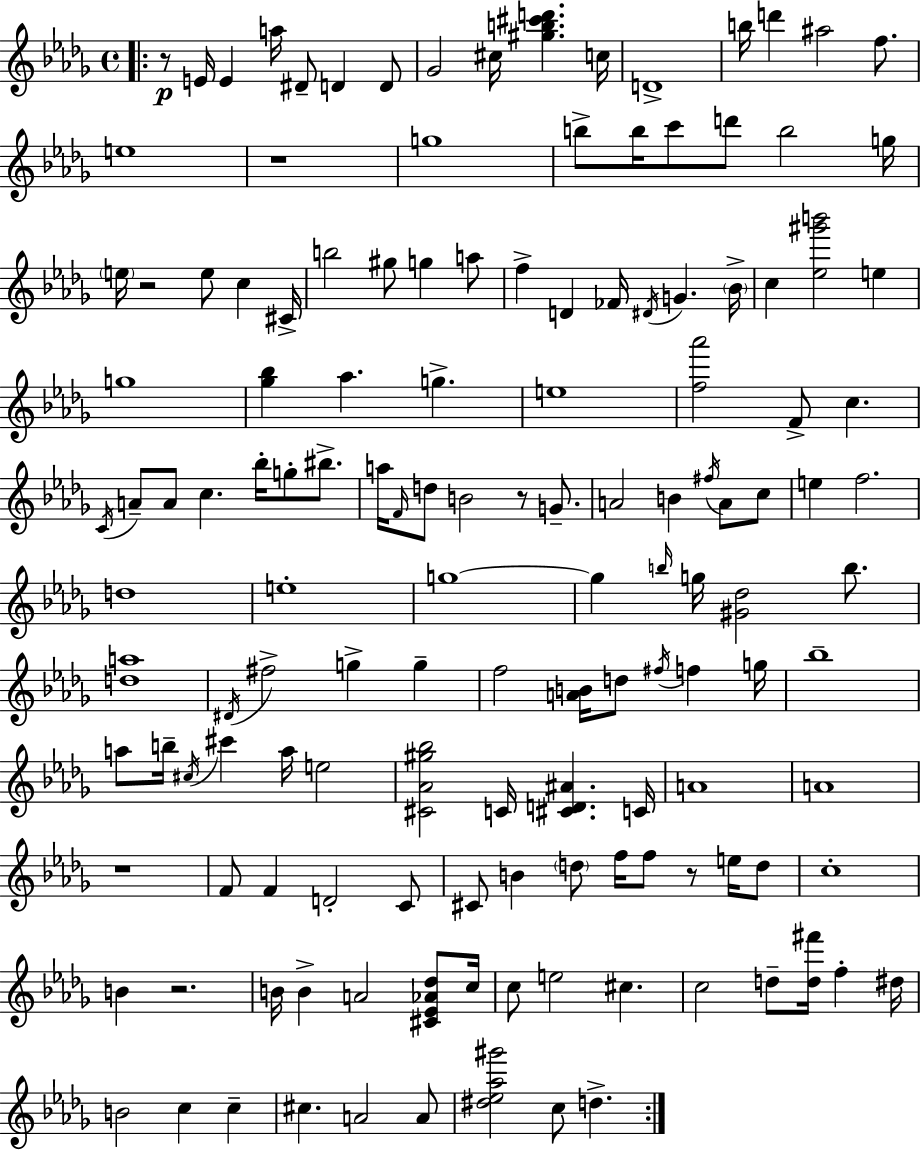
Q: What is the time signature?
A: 4/4